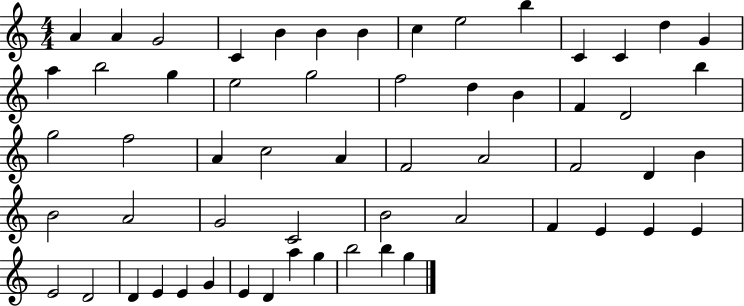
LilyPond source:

{
  \clef treble
  \numericTimeSignature
  \time 4/4
  \key c \major
  a'4 a'4 g'2 | c'4 b'4 b'4 b'4 | c''4 e''2 b''4 | c'4 c'4 d''4 g'4 | \break a''4 b''2 g''4 | e''2 g''2 | f''2 d''4 b'4 | f'4 d'2 b''4 | \break g''2 f''2 | a'4 c''2 a'4 | f'2 a'2 | f'2 d'4 b'4 | \break b'2 a'2 | g'2 c'2 | b'2 a'2 | f'4 e'4 e'4 e'4 | \break e'2 d'2 | d'4 e'4 e'4 g'4 | e'4 d'4 a''4 g''4 | b''2 b''4 g''4 | \break \bar "|."
}